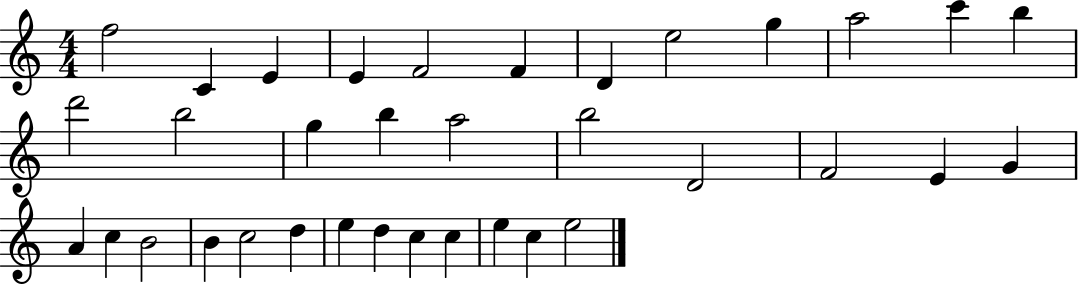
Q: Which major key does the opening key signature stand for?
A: C major